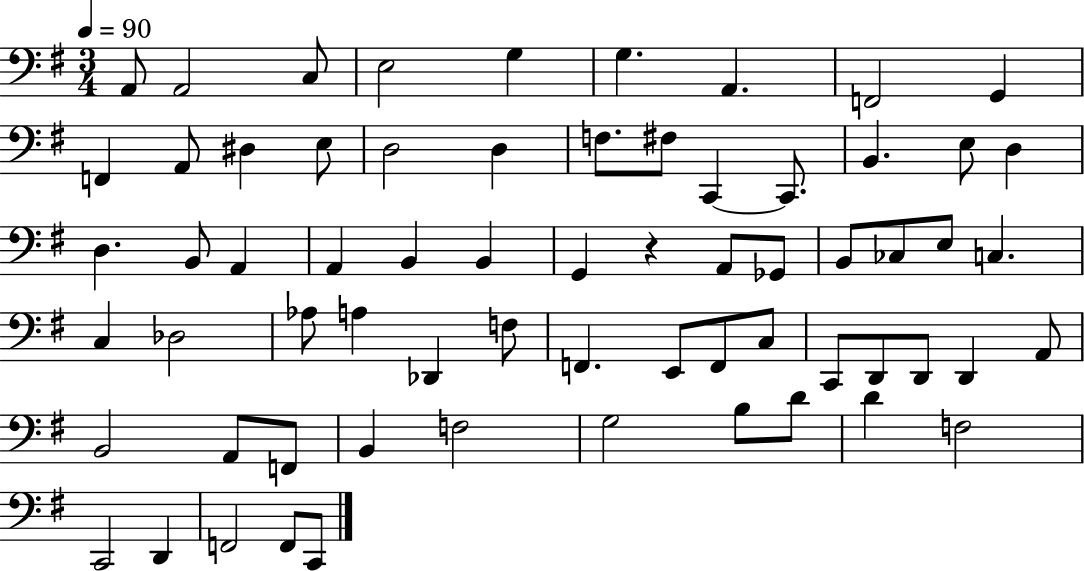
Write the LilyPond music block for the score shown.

{
  \clef bass
  \numericTimeSignature
  \time 3/4
  \key g \major
  \tempo 4 = 90
  a,8 a,2 c8 | e2 g4 | g4. a,4. | f,2 g,4 | \break f,4 a,8 dis4 e8 | d2 d4 | f8. fis8 c,4~ c,8. | b,4. e8 d4 | \break d4. b,8 a,4 | a,4 b,4 b,4 | g,4 r4 a,8 ges,8 | b,8 ces8 e8 c4. | \break c4 des2 | aes8 a4 des,4 f8 | f,4. e,8 f,8 c8 | c,8 d,8 d,8 d,4 a,8 | \break b,2 a,8 f,8 | b,4 f2 | g2 b8 d'8 | d'4 f2 | \break c,2 d,4 | f,2 f,8 c,8 | \bar "|."
}